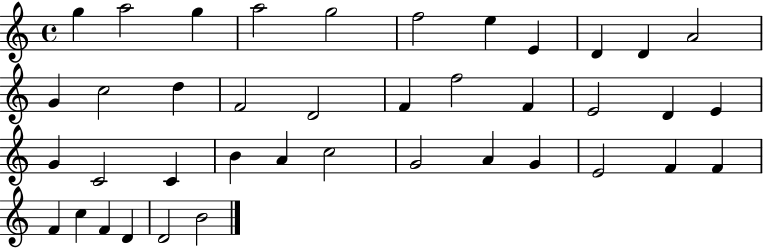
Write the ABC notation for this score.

X:1
T:
M:C
L:1/8
K:C
g2 a4 g2 | a4 g4 | f4 e2 E2 | D2 D2 A4 |
G2 c4 d2 | F4 D4 | F2 f4 F2 | E4 D2 E2 |
G2 C4 C2 | B2 A2 c4 | G4 A2 G2 | E4 F2 F2 |
F2 c2 F2 D2 | D4 B4 |]